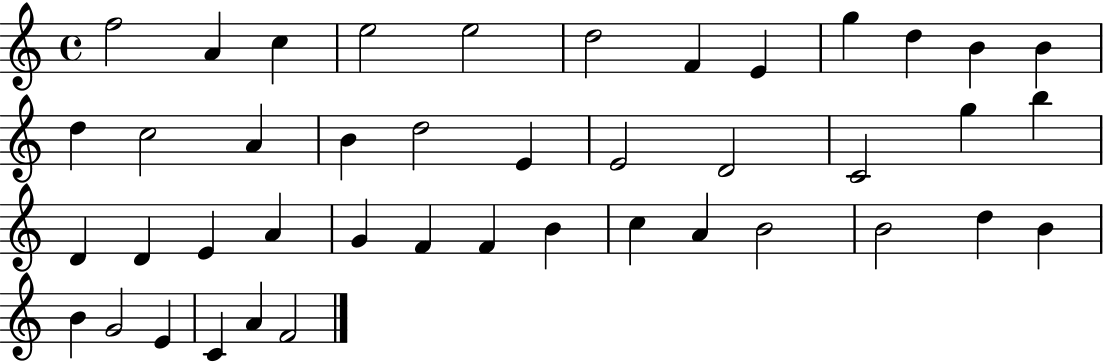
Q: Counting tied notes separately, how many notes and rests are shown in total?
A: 43